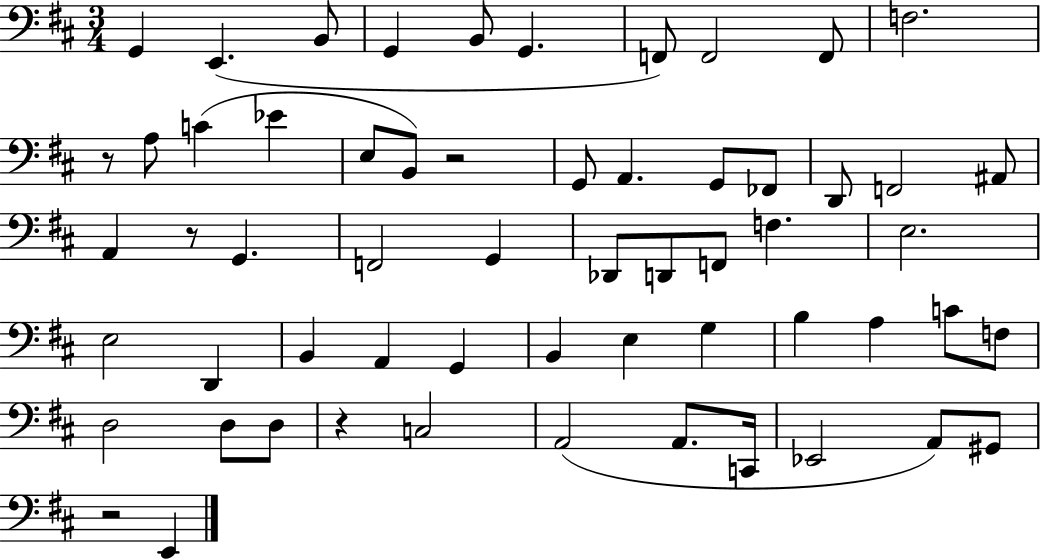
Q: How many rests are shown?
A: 5